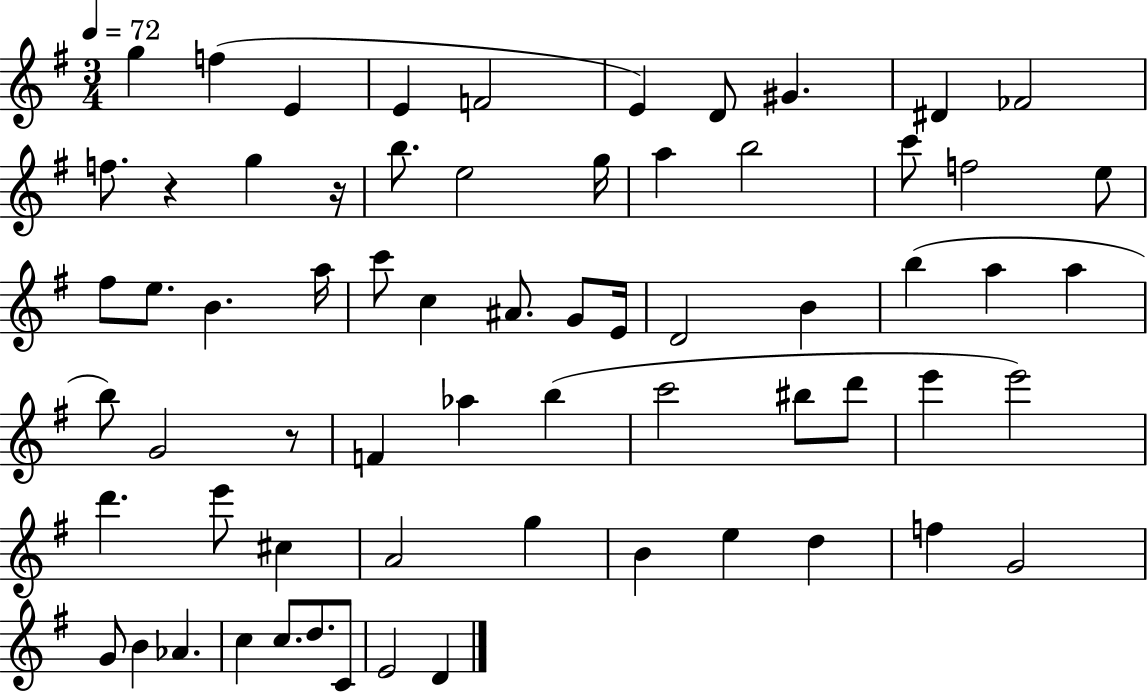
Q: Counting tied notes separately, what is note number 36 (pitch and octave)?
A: G4